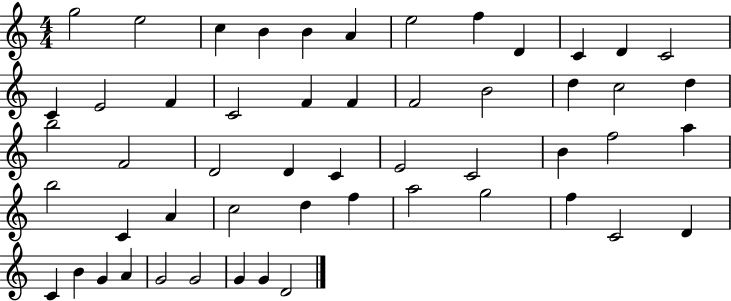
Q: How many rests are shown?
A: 0